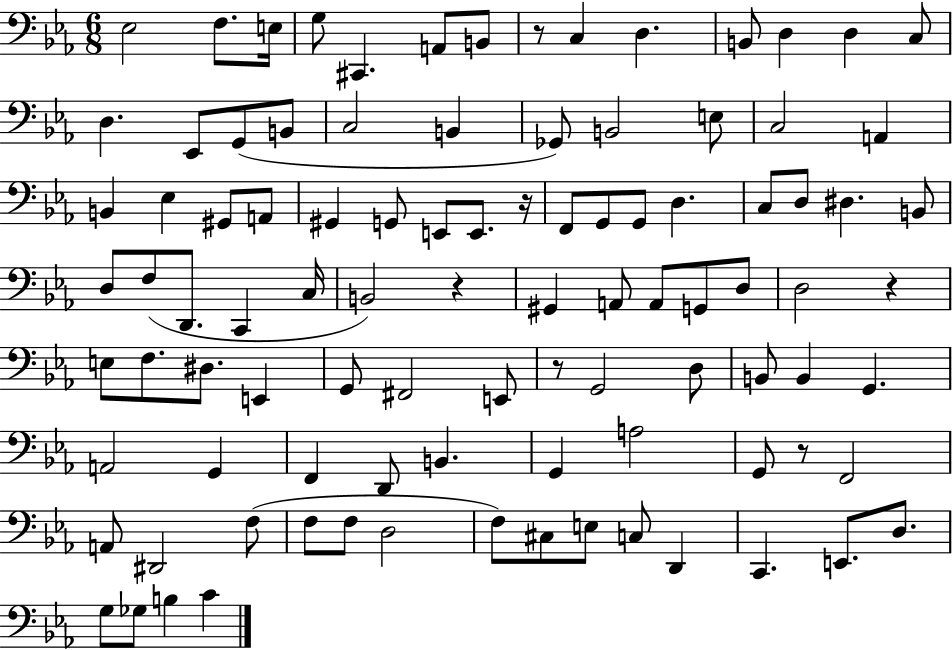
Eb3/h F3/e. E3/s G3/e C#2/q. A2/e B2/e R/e C3/q D3/q. B2/e D3/q D3/q C3/e D3/q. Eb2/e G2/e B2/e C3/h B2/q Gb2/e B2/h E3/e C3/h A2/q B2/q Eb3/q G#2/e A2/e G#2/q G2/e E2/e E2/e. R/s F2/e G2/e G2/e D3/q. C3/e D3/e D#3/q. B2/e D3/e F3/e D2/e. C2/q C3/s B2/h R/q G#2/q A2/e A2/e G2/e D3/e D3/h R/q E3/e F3/e. D#3/e. E2/q G2/e F#2/h E2/e R/e G2/h D3/e B2/e B2/q G2/q. A2/h G2/q F2/q D2/e B2/q. G2/q A3/h G2/e R/e F2/h A2/e D#2/h F3/e F3/e F3/e D3/h F3/e C#3/e E3/e C3/e D2/q C2/q. E2/e. D3/e. G3/e Gb3/e B3/q C4/q